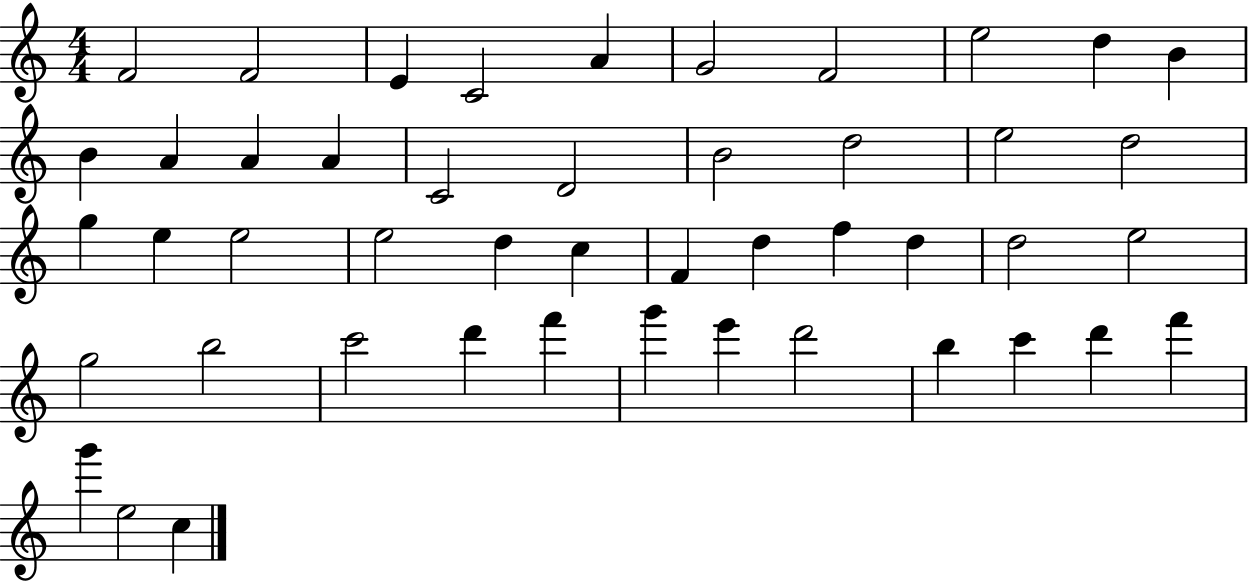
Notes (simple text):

F4/h F4/h E4/q C4/h A4/q G4/h F4/h E5/h D5/q B4/q B4/q A4/q A4/q A4/q C4/h D4/h B4/h D5/h E5/h D5/h G5/q E5/q E5/h E5/h D5/q C5/q F4/q D5/q F5/q D5/q D5/h E5/h G5/h B5/h C6/h D6/q F6/q G6/q E6/q D6/h B5/q C6/q D6/q F6/q G6/q E5/h C5/q